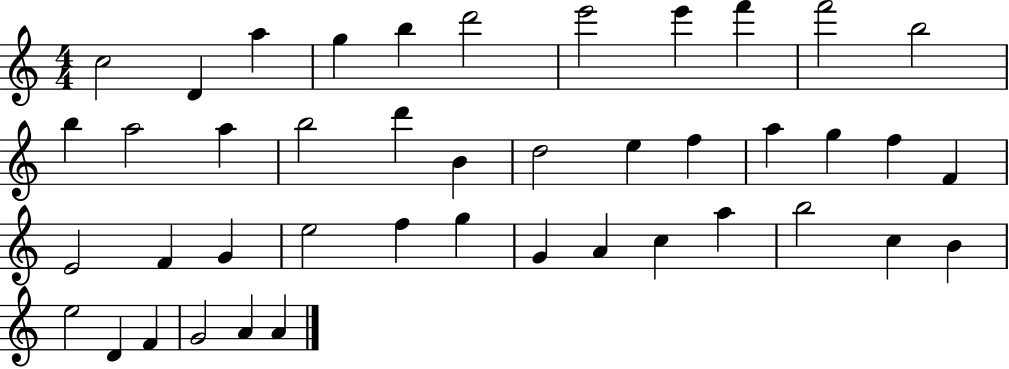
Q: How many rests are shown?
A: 0